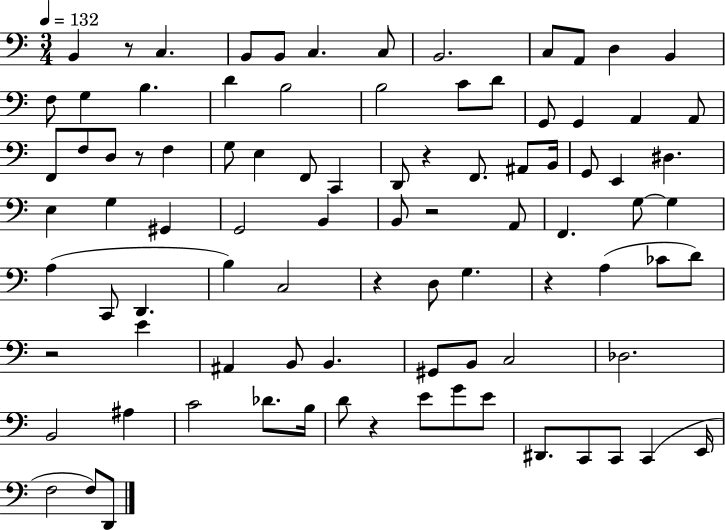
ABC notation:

X:1
T:
M:3/4
L:1/8
Q:1/4=132
K:C clef=bass
B,,2 z C,3 | B,, B,, C,3 C, | B,,6 | C, A,, D,2 B,,2 |
F, G,2 B,3 | D2 B,4 | B,4 C D | G,, G,,2 A,,2 A,, |
F,, F, D, z F,2 | G, E,2 F,, C,,2 | D,, z2 F,,3/2 ^A,, B,,/2 | G,, E,,2 ^D,3 |
E,2 G,2 ^G,,2 | G,,4 B,,2 | B,, z4 A,, | F,,3 G,- G,2 |
(A,2 C,, D,,3 | B,2) C,4 | z2 D, G,3 | z2 (A,2 _C D) |
z4 E2 | ^A,,2 B,, B,,3 | ^G,, B,, C,4 | _D,6 |
B,,4 ^A,2 | C4 _D3/2 B,/2 | D z2 E G E | ^D,,3/2 C,, C,, (C,,2 E,,/2 |
F,4 F,) D,, |]